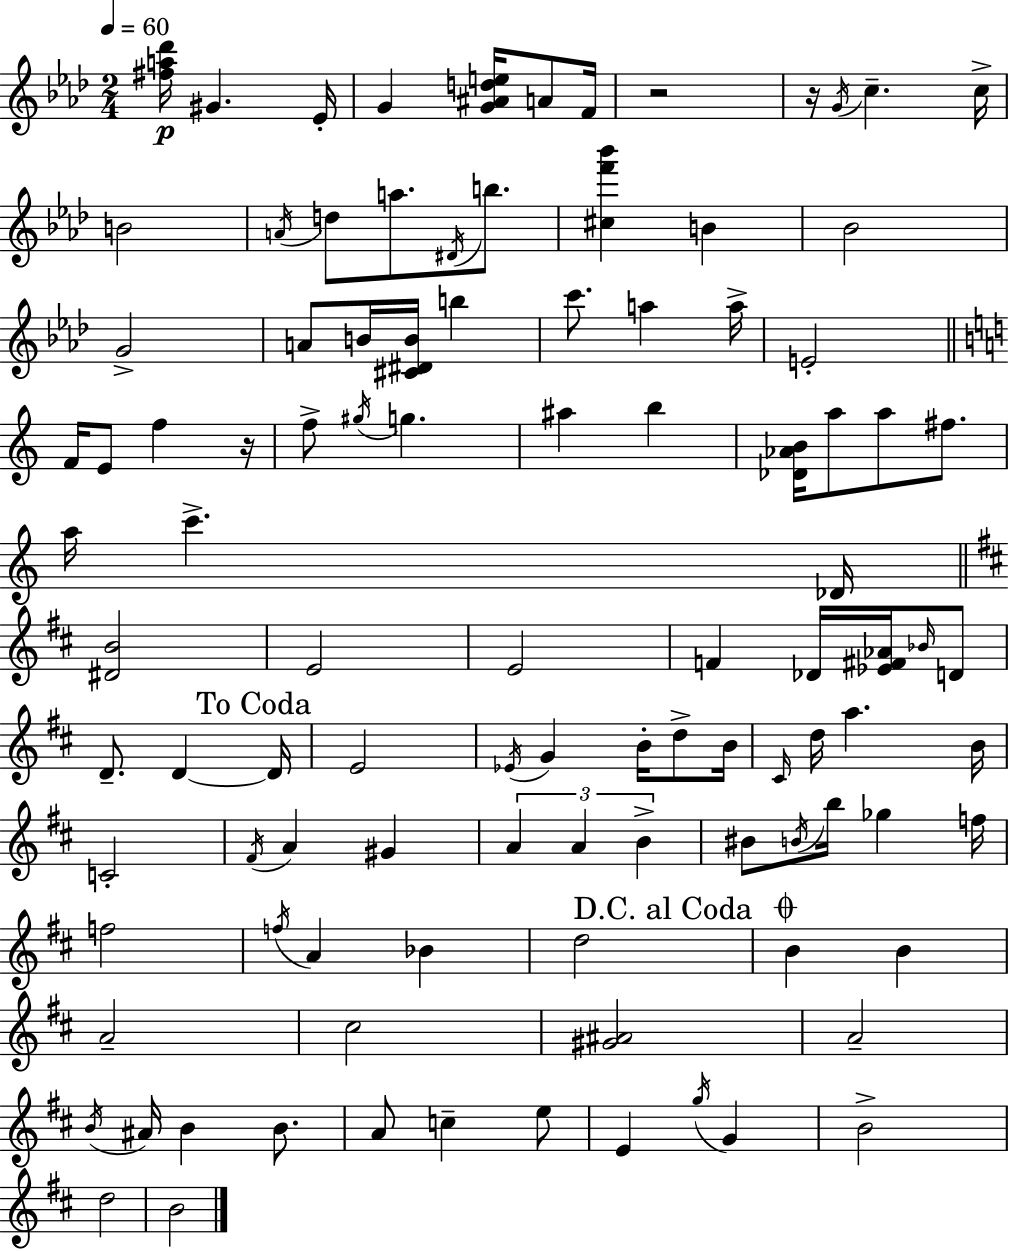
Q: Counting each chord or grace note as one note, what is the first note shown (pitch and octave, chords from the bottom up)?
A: [F#5,A5,Db6]